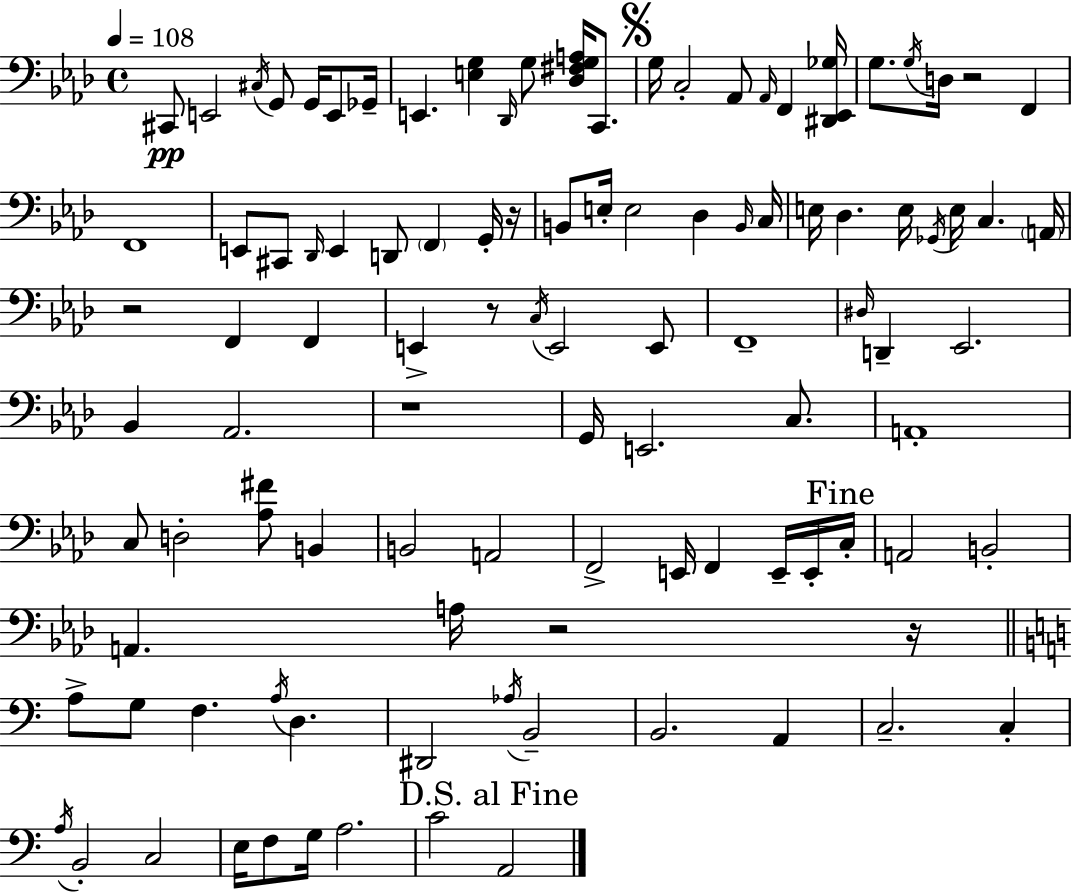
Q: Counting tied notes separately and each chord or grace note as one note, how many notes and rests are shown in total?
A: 104